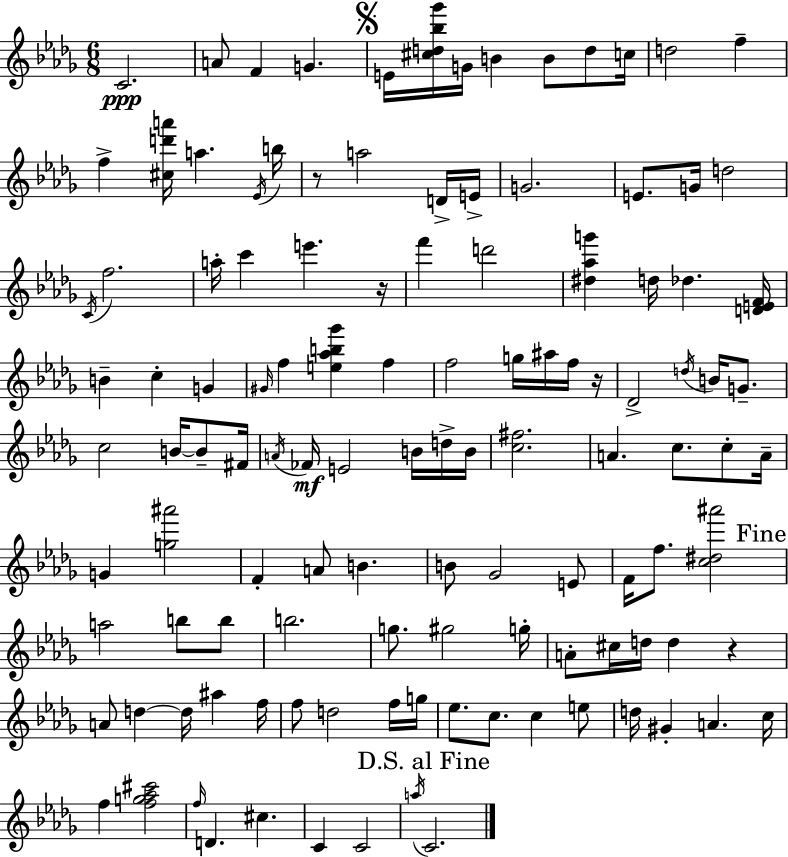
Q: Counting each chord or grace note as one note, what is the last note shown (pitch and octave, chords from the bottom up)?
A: C4